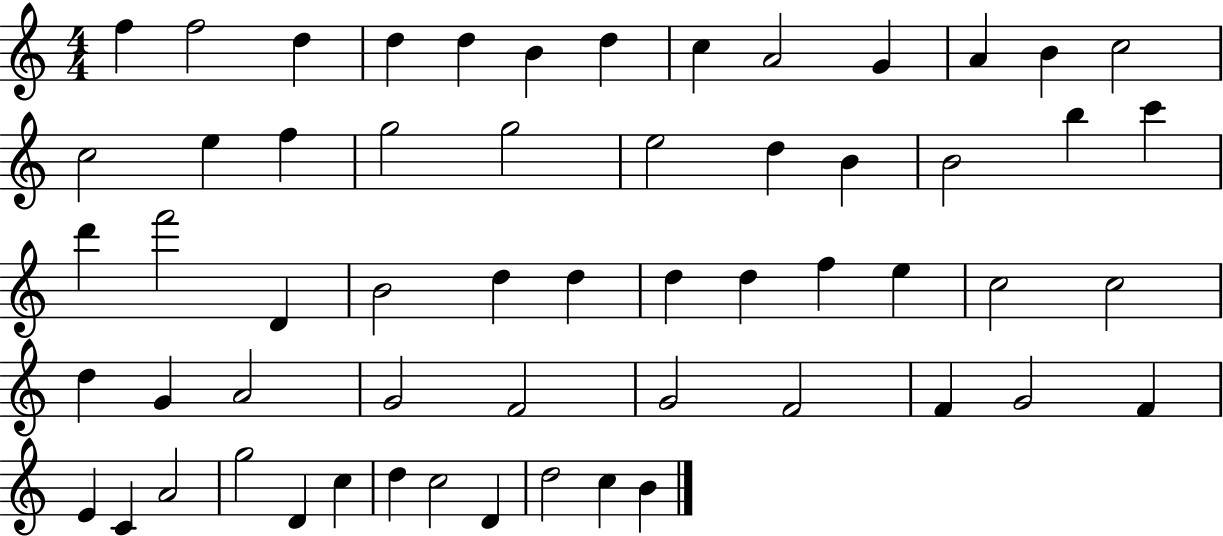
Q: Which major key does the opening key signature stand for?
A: C major